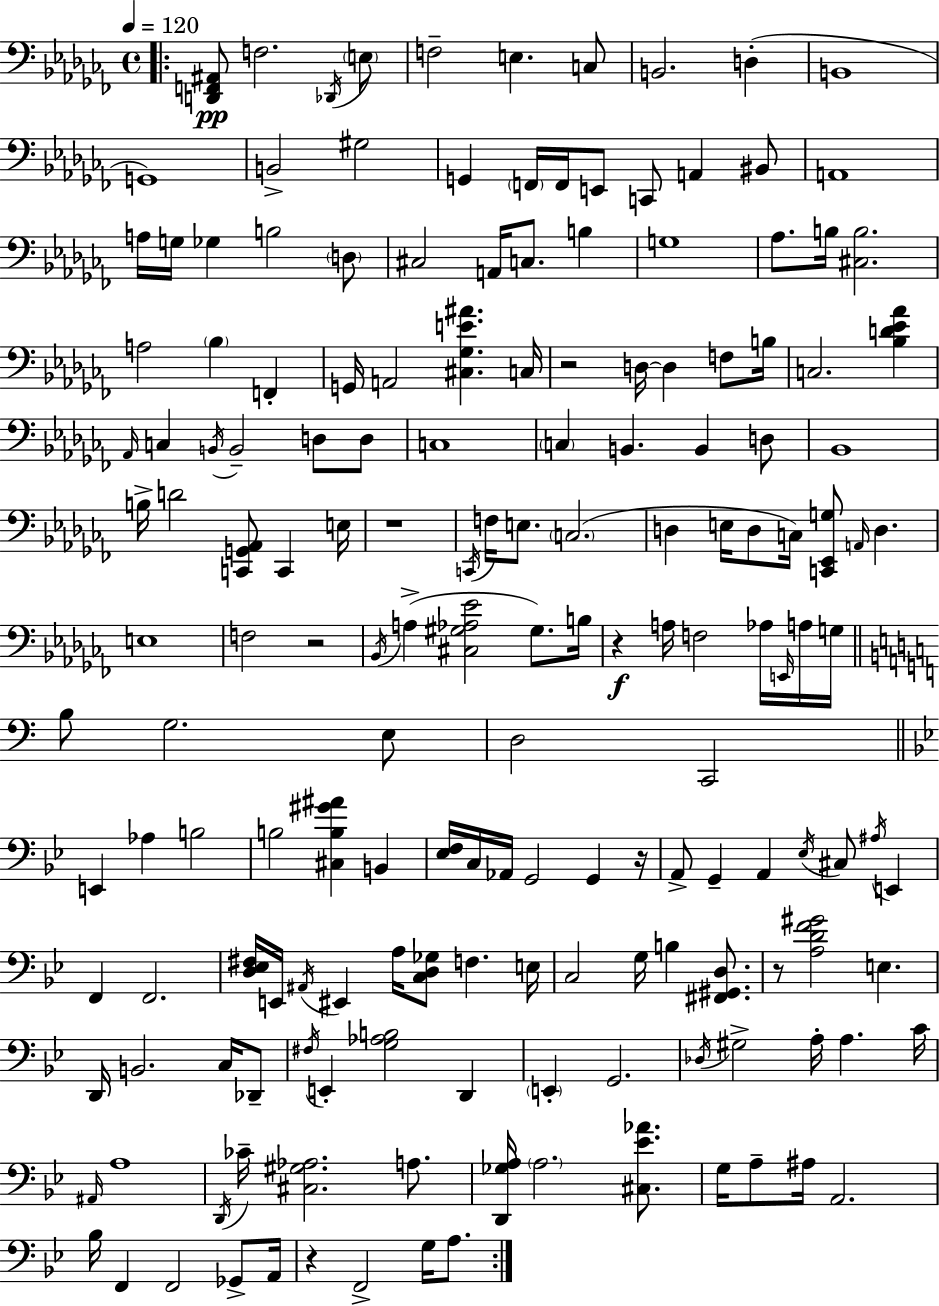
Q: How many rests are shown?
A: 7